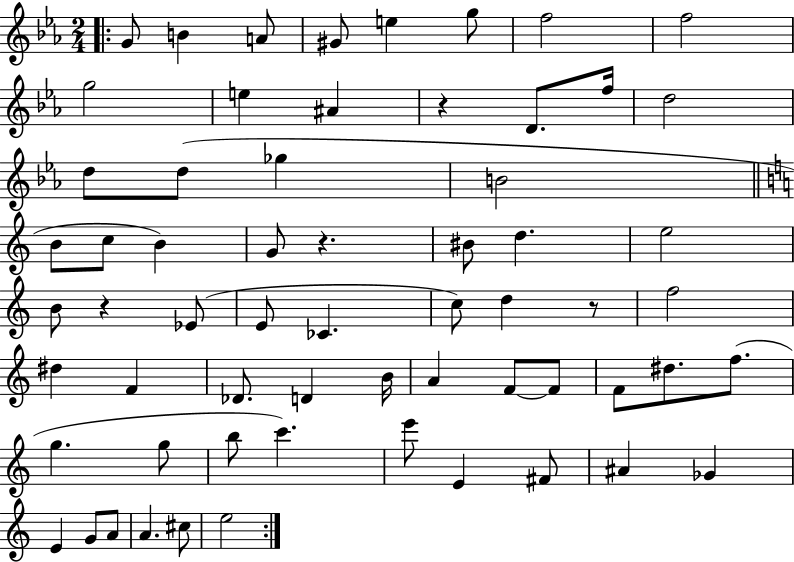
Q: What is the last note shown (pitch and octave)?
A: E5